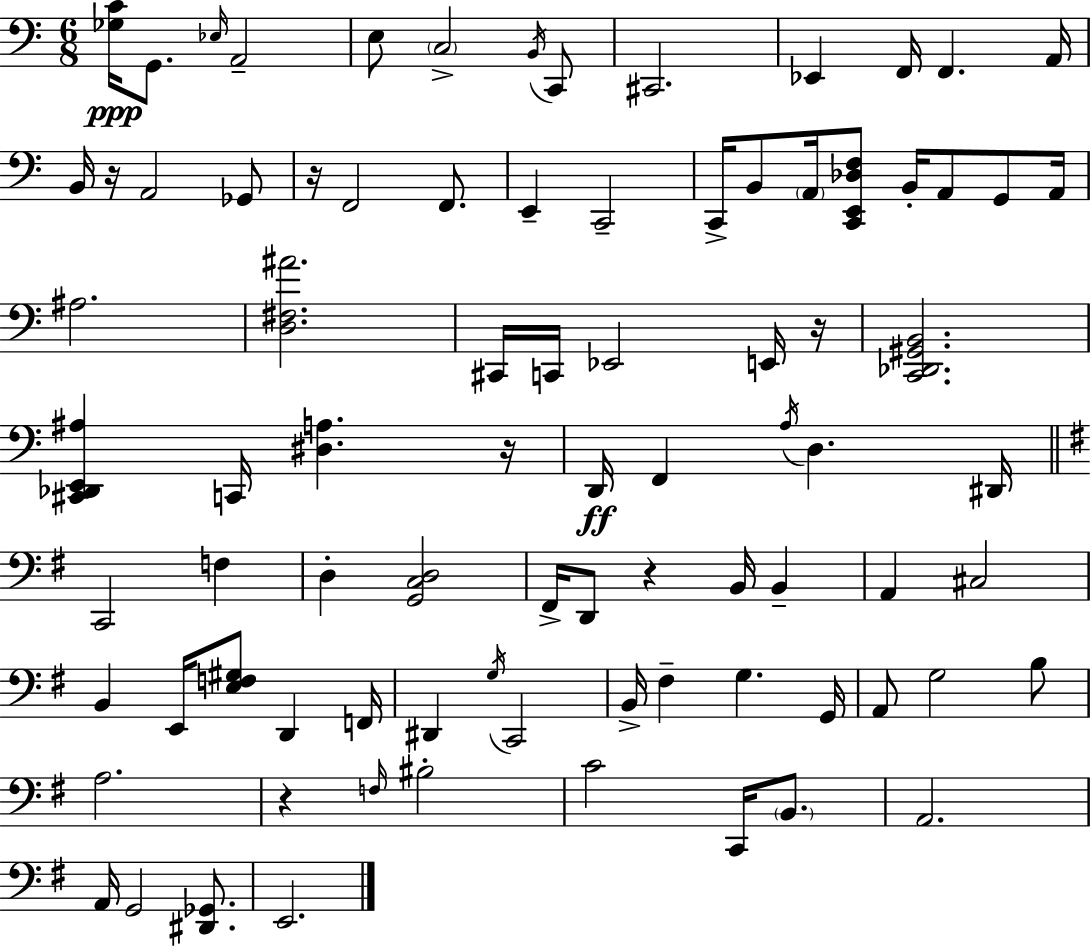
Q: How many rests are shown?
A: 6